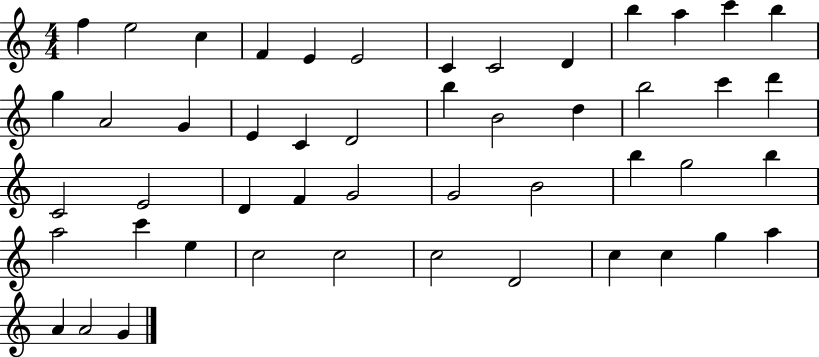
X:1
T:
M:4/4
L:1/8
K:C
f2 e4 c2 | F2 E2 E4 | C2 C4 D2 | b2 a2 c'2 b2 |
g2 A4 G2 | E2 C2 D4 | b2 B4 d2 | b4 c'2 d'2 |
C4 E4 | D2 F2 G4 | G4 B4 | b2 g4 b2 |
a4 c'2 e2 | c4 c4 | c4 D4 | c2 c2 g2 a2 |
A2 A4 G2 |]